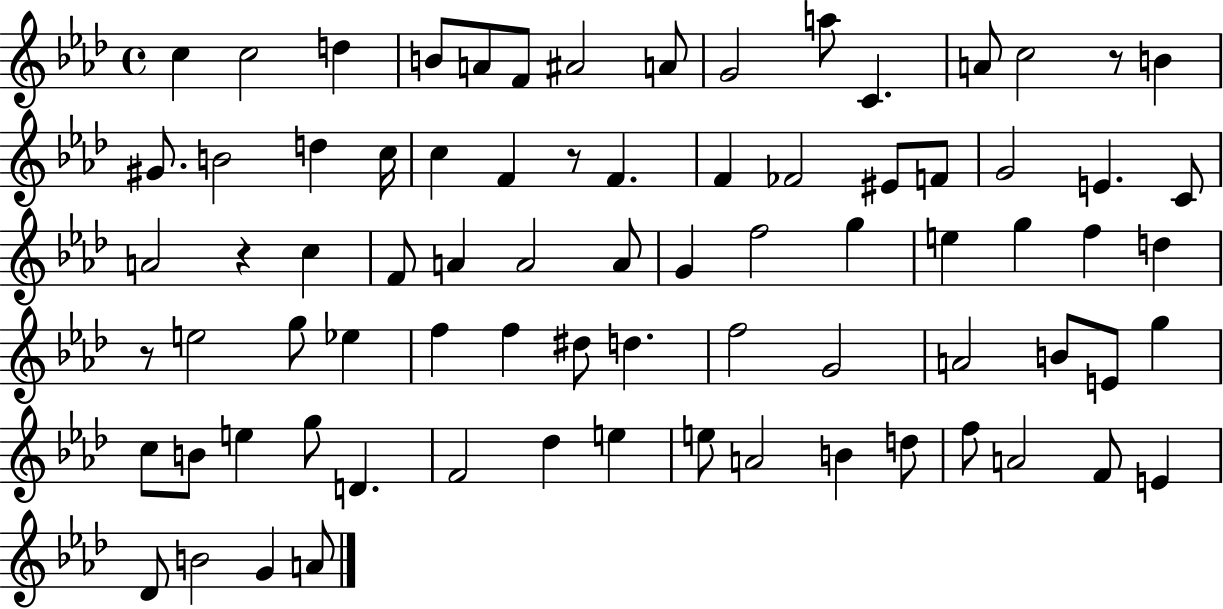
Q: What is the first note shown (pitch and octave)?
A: C5